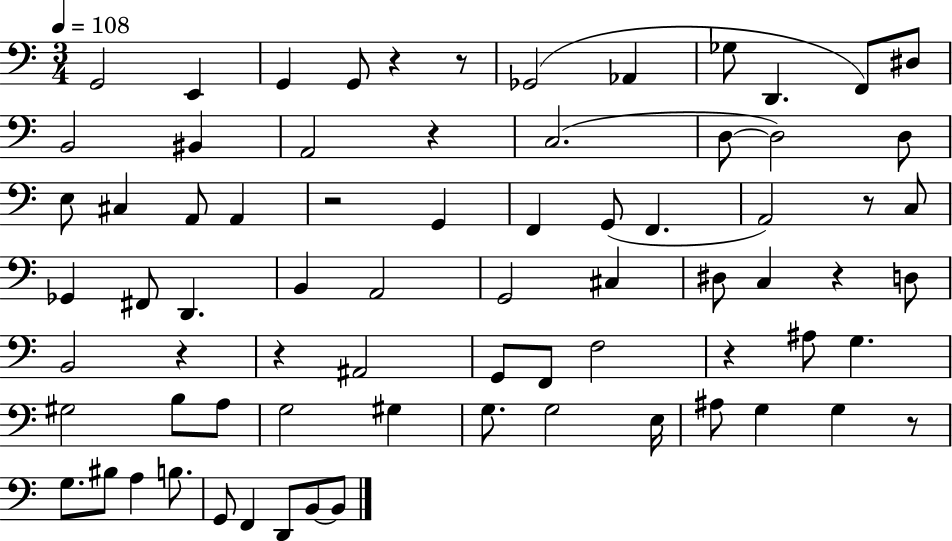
G2/h E2/q G2/q G2/e R/q R/e Gb2/h Ab2/q Gb3/e D2/q. F2/e D#3/e B2/h B#2/q A2/h R/q C3/h. D3/e D3/h D3/e E3/e C#3/q A2/e A2/q R/h G2/q F2/q G2/e F2/q. A2/h R/e C3/e Gb2/q F#2/e D2/q. B2/q A2/h G2/h C#3/q D#3/e C3/q R/q D3/e B2/h R/q R/q A#2/h G2/e F2/e F3/h R/q A#3/e G3/q. G#3/h B3/e A3/e G3/h G#3/q G3/e. G3/h E3/s A#3/e G3/q G3/q R/e G3/e. B#3/e A3/q B3/e. G2/e F2/q D2/e B2/e B2/e